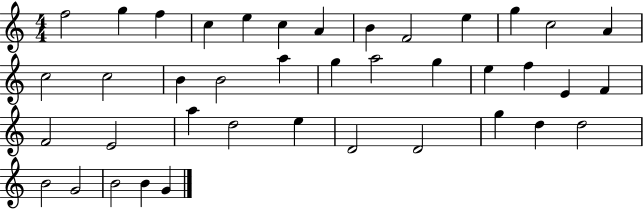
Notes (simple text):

F5/h G5/q F5/q C5/q E5/q C5/q A4/q B4/q F4/h E5/q G5/q C5/h A4/q C5/h C5/h B4/q B4/h A5/q G5/q A5/h G5/q E5/q F5/q E4/q F4/q F4/h E4/h A5/q D5/h E5/q D4/h D4/h G5/q D5/q D5/h B4/h G4/h B4/h B4/q G4/q